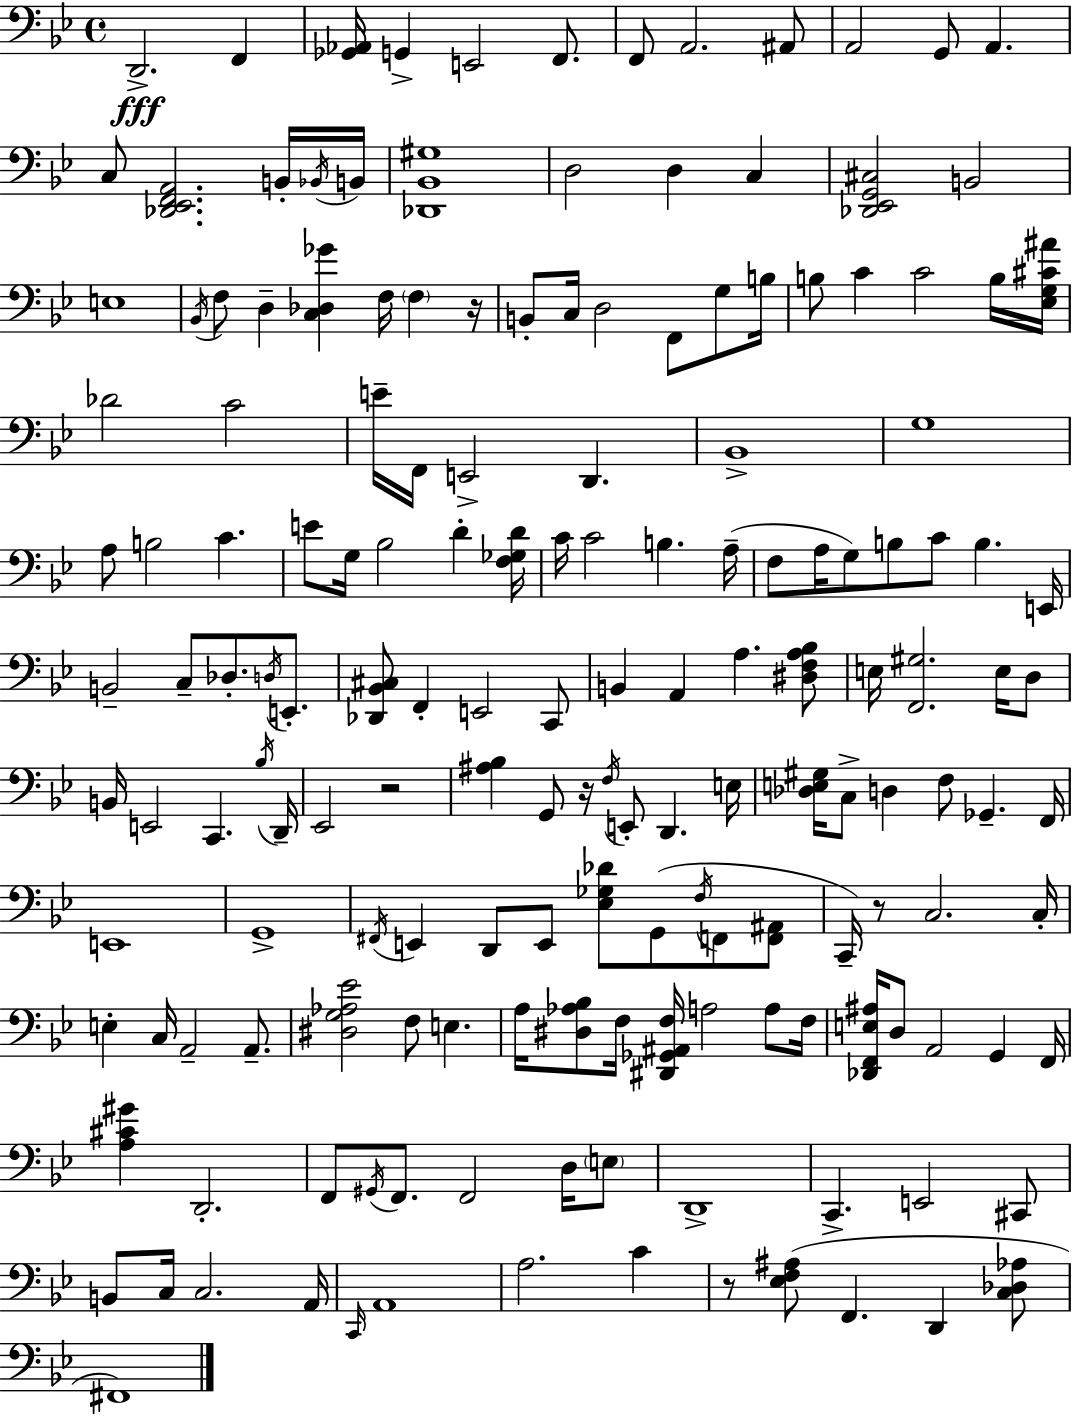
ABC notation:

X:1
T:
M:C
L:1/8
K:Bb clef=bass
!fff!!accent!D,,6 F,,2 | [_G,,_A,,]/2 !accent!=G,,2 =E,,4 F,,3/2 | F,, A,,6 ^A,, | A,,4 G,, A,,3 |
C, [_D,,E,,F,,A,,]6 .=B,,/2 {/_B,,/2} =B,,/2 | [_D,,B,,^G,]8 | D,4 D,2 C,2 | [_D,,E,,G,,^C,]4 =B,,4 |
=E,8 | {/B,,/2} F, !tenuto!D,2 [C,_D,_G]2 F,/2 F,2 z/2 | .=B,, C,/2 D,4 F,, G, =B,/2 | =B, C2 C4 =B,/2 [E,G,^C^A]/2 |
_D4 C4 | !tenuto!=E/2 F,,/2 !accent!=E,,4 D,,3 | !accent!B,,8 | G,8 |
A, =B,4 C3 | =E G,/2 B,4 .D2 [F,_G,D]/2 | C/2 C4 =B,3 (!tenuto!A,/2 | F, A,/2 G,) =B, C =B,3 =E,,/2 |
!tenuto!=B,,4 !tenuto!C, ._D,3/2 {/=D,/2} .=E,,3/2 | [_D,,B,,^C,] .F,,2 =E,,4 =C,, | =B,,2 A,,2 A,3 [^D,F,A,_B,] | =E,/2 [F,,^G,]6 =E,/2 D, |
=B,,/2 =E,,4 C,,3 {/_B,/2} !tenuto!D,,/2 | E,,4 z4 | [^A,B,]2 G,, z/2 {/F,/2} .=E,, D,,3 =E,/2 | [_D,=E,^G,]/2 !accent!C, =D,2 F, !tenuto!_G,,3 F,,/2 |
=E,,8 | !accent!G,,8 | {/^F,,/2} =E,,2 D,, =E,, [_E,_G,_D] (=G,, {/=F,/2} =F,, [=F,,^A,,] | !tenuto!C,,/2) z C,6 .C,/2 |
.=E,2 C,/2 !tenuto!A,,4 !tenuto!A,,3/2 | [^D,G,_A,E]4 F, =E,3 | A,/2 [^D,_A,B,] F,/2 [^D,,_G,,^A,,F,]/2 =A,4 =A, F,/2 | [_D,,F,,=E,^A,]/2 =D, =A,,4 G,,2 F,,/2 |
[A,^C^G]2 .D,,6 | F,, {/^G,,/2} F,,3/2 F,,4 D,/2 =E, | !accent!D,,8 | !accent!C,,3 =E,,4 ^C,, |
=B,, C,/2 C,6 A,,/2 | {C,,/2} A,,8 | A,6 C2 | z ([E,F,^A,] F,,3 D,,2 [C,_D,_A,] |
^F,,8) |]